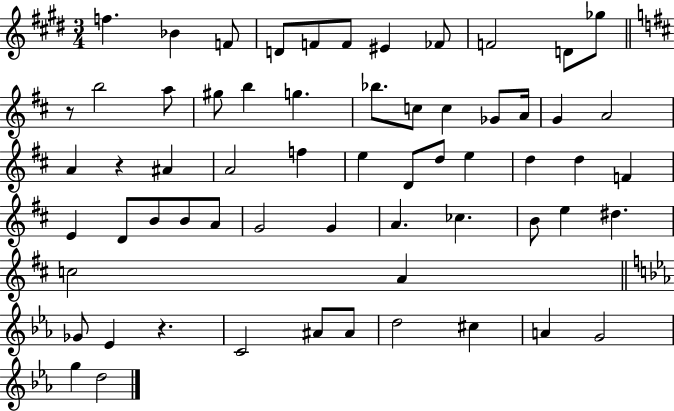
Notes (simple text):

F5/q. Bb4/q F4/e D4/e F4/e F4/e E#4/q Fb4/e F4/h D4/e Gb5/e R/e B5/h A5/e G#5/e B5/q G5/q. Bb5/e. C5/e C5/q Gb4/e A4/s G4/q A4/h A4/q R/q A#4/q A4/h F5/q E5/q D4/e D5/e E5/q D5/q D5/q F4/q E4/q D4/e B4/e B4/e A4/e G4/h G4/q A4/q. Cb5/q. B4/e E5/q D#5/q. C5/h A4/q Gb4/e Eb4/q R/q. C4/h A#4/e A#4/e D5/h C#5/q A4/q G4/h G5/q D5/h